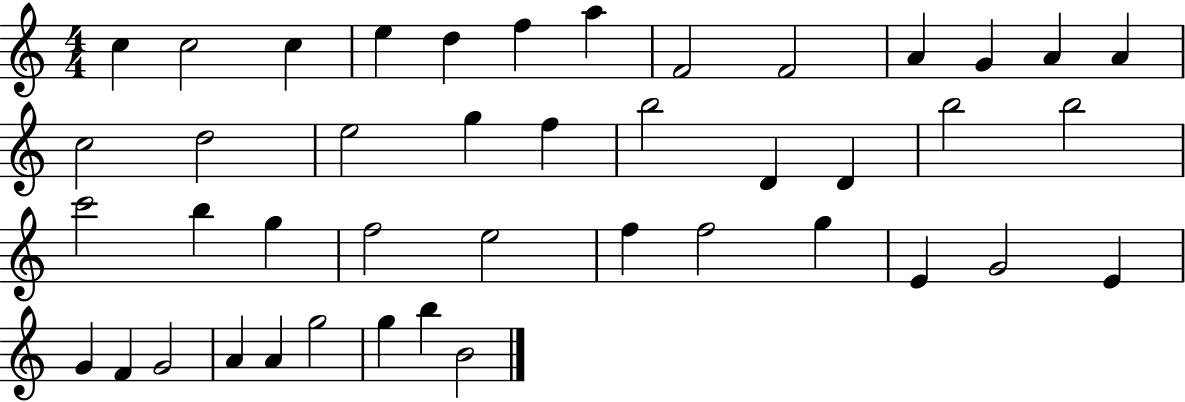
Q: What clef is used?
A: treble